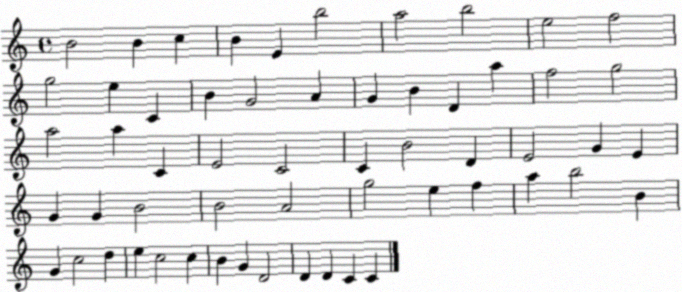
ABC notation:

X:1
T:
M:C
L:1/8
K:C
B4 B2 c2 | B2 E2 b4 | a4 b4 | e4 f4 |
g4 e2 C2 | B2 G4 A2 | G2 B2 D2 a2 | f4 g4 |
a4 a2 C2 | E4 C4 | C2 B4 D2 | E4 G2 E2 |
G2 G2 B4 | B4 A4 | g4 e2 f2 | a2 b4 B2 |
G2 c4 d2 | e2 c4 c2 | B2 G2 D4 | D2 D2 C2 C2 |]